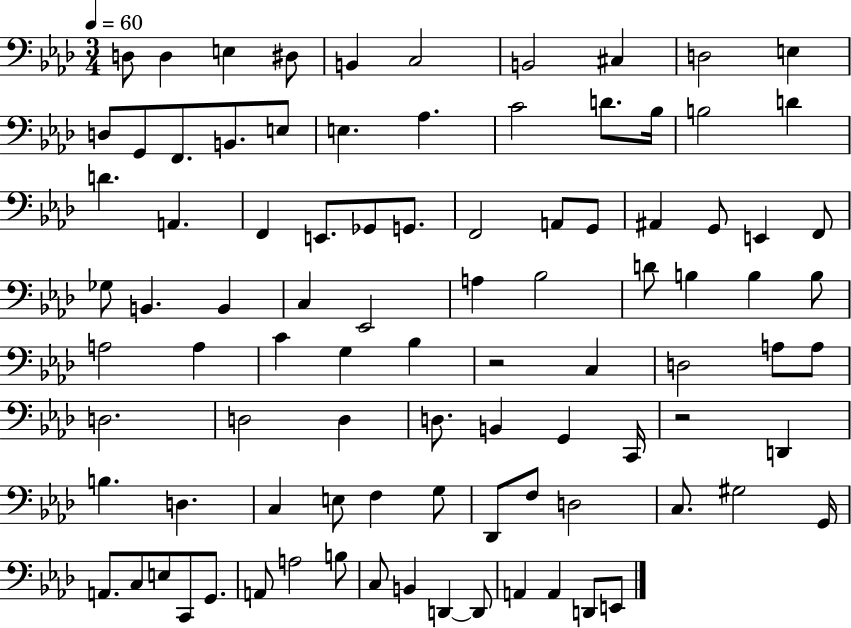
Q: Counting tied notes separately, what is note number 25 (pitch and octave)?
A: F2